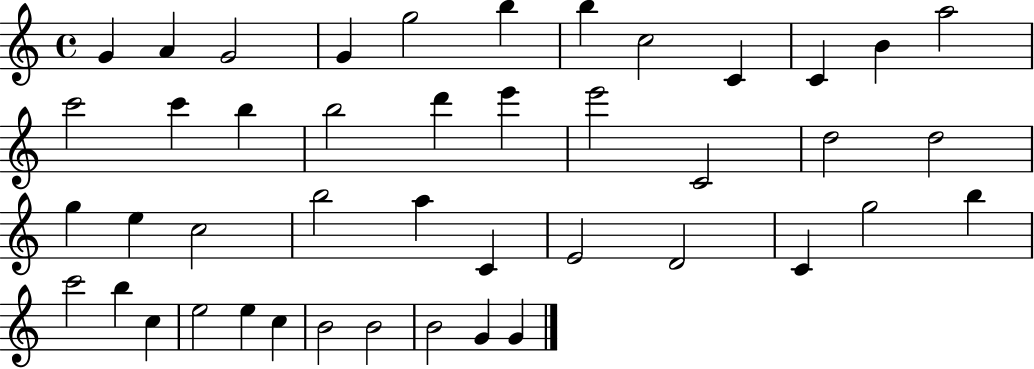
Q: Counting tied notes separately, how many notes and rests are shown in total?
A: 44